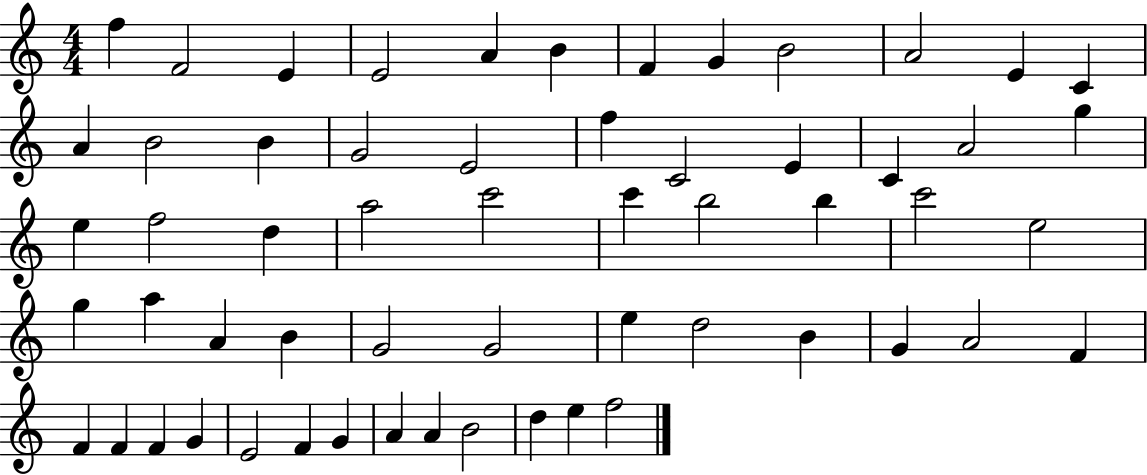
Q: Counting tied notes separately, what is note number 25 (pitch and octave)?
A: F5